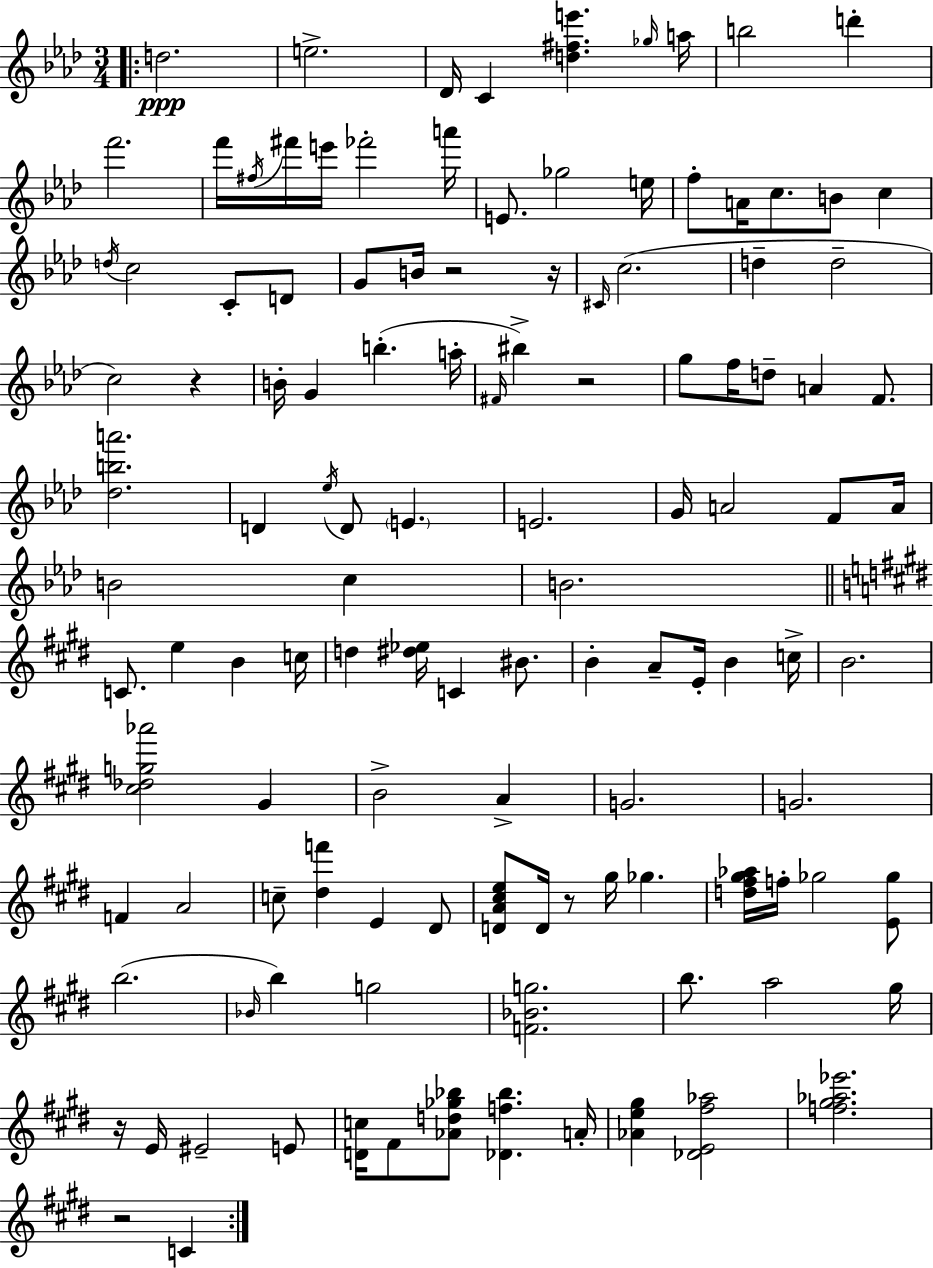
X:1
T:
M:3/4
L:1/8
K:Fm
|: !ppp!=d6 | !accent!=e6 | D/2 C2 [=d^f=e']3 {_g/2} =a/2 | =b4 .=d'2 |
f'6 | f'/2 {/^f/2} ^f'/2 =e'/2 ._f'4 =a'/2 | =E3/2 _g4 =e/2 | .f =A/2 c3/2 =B c2 |
{/=d/2} c4 .C =D | G =B/2 z4 z/2 | {^C/2} (=c6 | !tenuto!=d2 !tenuto!=d4 |
c4) z2 | .=B/2 G2 (.=b3 .=a/2 | {^F/2} !accent!^b2) z4 | g f/2 !tenuto!=d =A2 F3/2 |
[d=b=a']6 | =D2 {/e/2} =D =E3 | =E6 | G/2 =A4 F =A/2 |
=B4 c2 | =B6 ||
K:E
=C3/2 e2 B2 =c/2 | =d2 [^d_e]/2 =C2 ^B3/2 | .B2 !tenuto!A .E/2 B2 !accent!=c/2 | B6 |
[c_d=g_a']4 ^G2 | !accent!B4 !accent!A2 | =G6 | =G6 |
=F2 A4 | !tenuto!=c [d=f']2 E2 D | [=DAce] =D/2 z g/2 _g3 | [=dfg_a]/2 .=f/2 _g4 [E_g] |
(b6 | {_B/2} =b2) =g4 | [=F_B=g]6 | b3/2 a4 g/2 |
z/2 E/2 !tenuto!^E4 =E | [=D=c]/2 F [_A=d_g_b] [_D=f_b]3 .=A/2 | [_Aeg]2 [_DEf_a]4 | [=fg_a_e']6 |
z4 =C2 :|